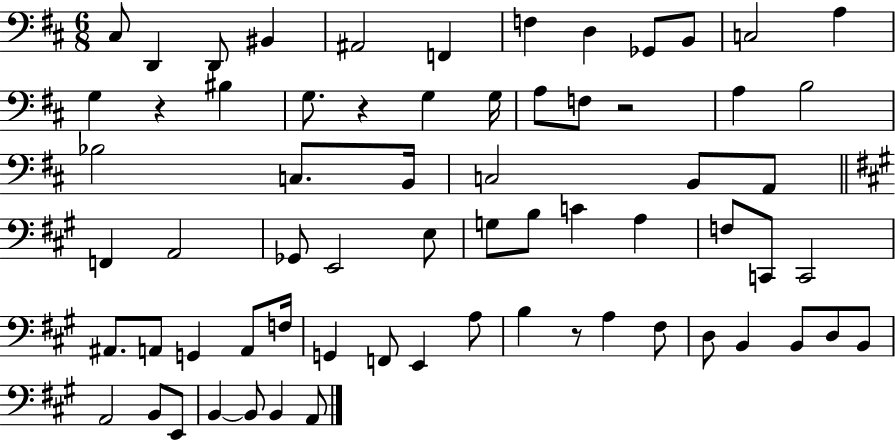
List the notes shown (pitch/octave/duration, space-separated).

C#3/e D2/q D2/e B#2/q A#2/h F2/q F3/q D3/q Gb2/e B2/e C3/h A3/q G3/q R/q B#3/q G3/e. R/q G3/q G3/s A3/e F3/e R/h A3/q B3/h Bb3/h C3/e. B2/s C3/h B2/e A2/e F2/q A2/h Gb2/e E2/h E3/e G3/e B3/e C4/q A3/q F3/e C2/e C2/h A#2/e. A2/e G2/q A2/e F3/s G2/q F2/e E2/q A3/e B3/q R/e A3/q F#3/e D3/e B2/q B2/e D3/e B2/e A2/h B2/e E2/e B2/q B2/e B2/q A2/e